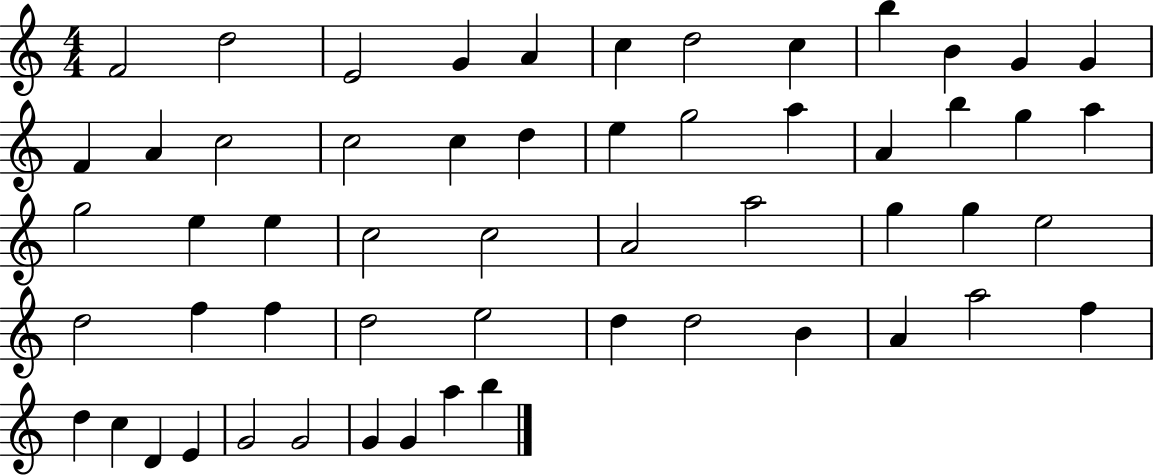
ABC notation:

X:1
T:
M:4/4
L:1/8
K:C
F4 d4 | E4 G2 A2 | c2 d4 c2 | b2 B2 G2 G2 |
F2 A2 c4 | c4 c2 d2 | e2 g4 a2 | A2 b2 g2 a2 |
g4 e2 e2 | c4 c4 | A4 a4 | g2 g2 e4 |
d4 f2 f2 | d4 e4 | d2 d4 B2 | A2 a4 f2 |
d2 c2 D2 E2 | G4 G4 | G2 G2 a2 b2 |]